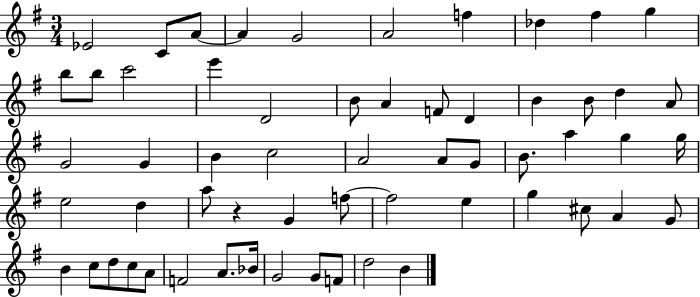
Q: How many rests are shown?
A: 1